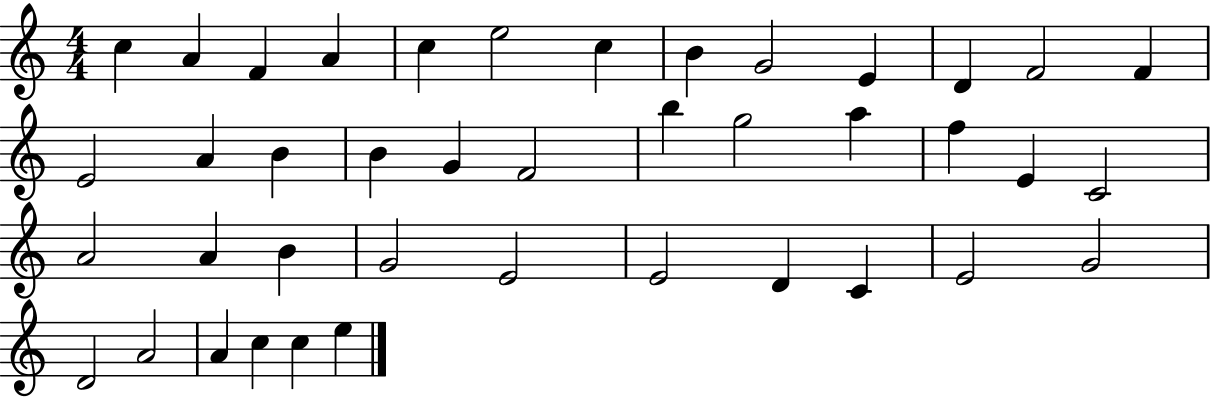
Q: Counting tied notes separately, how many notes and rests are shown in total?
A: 41